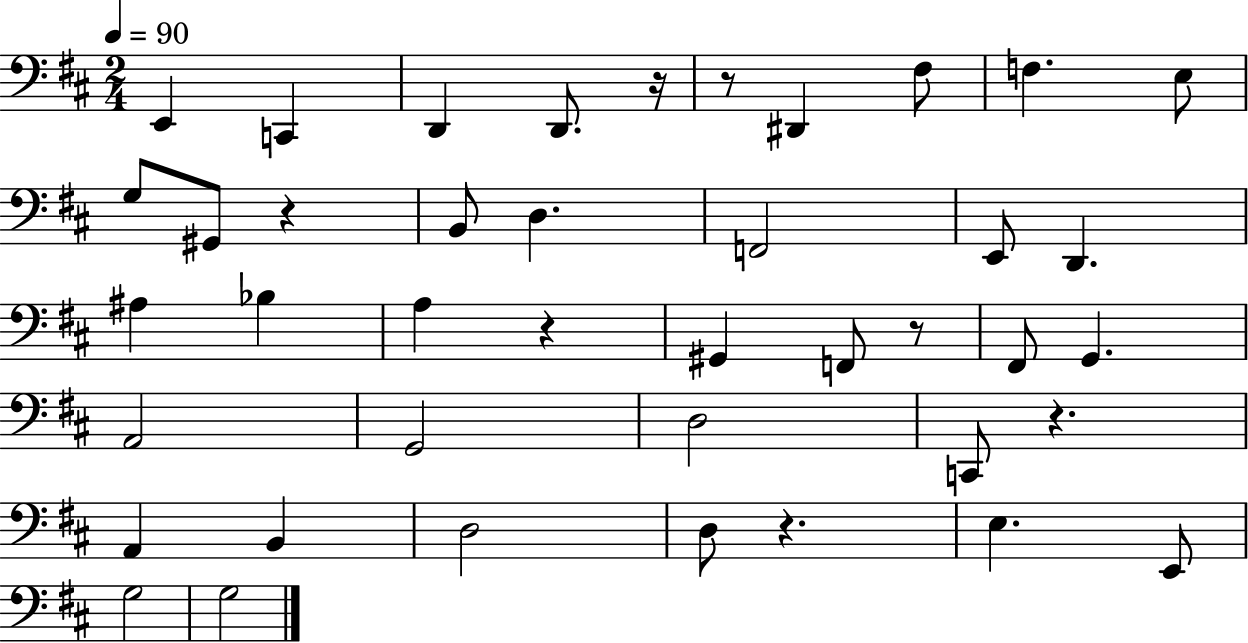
E2/q C2/q D2/q D2/e. R/s R/e D#2/q F#3/e F3/q. E3/e G3/e G#2/e R/q B2/e D3/q. F2/h E2/e D2/q. A#3/q Bb3/q A3/q R/q G#2/q F2/e R/e F#2/e G2/q. A2/h G2/h D3/h C2/e R/q. A2/q B2/q D3/h D3/e R/q. E3/q. E2/e G3/h G3/h